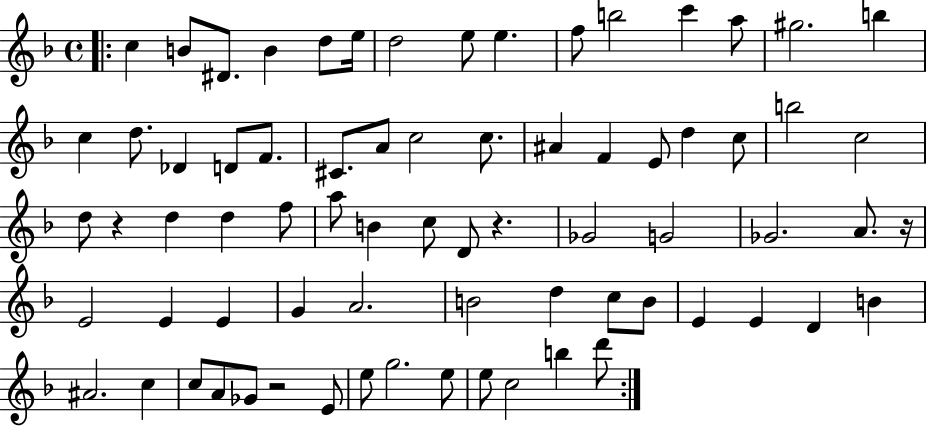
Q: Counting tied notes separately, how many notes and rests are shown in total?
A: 73